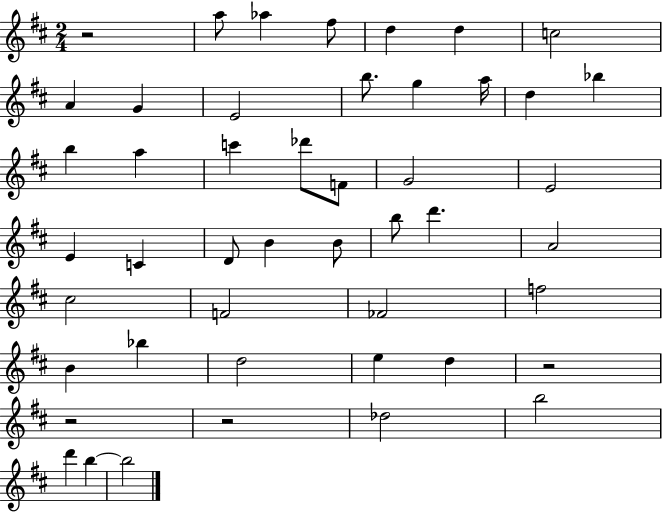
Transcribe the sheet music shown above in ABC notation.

X:1
T:
M:2/4
L:1/8
K:D
z4 | a _a2 f | d2 d2 | =c4 |
A2 G2 | E4 | b3/2 g2 a/2 | d2 _b2 |
b2 a2 | =c'2 _d' =F | G4 | E4 |
E2 =C2 | D B2 B | b d'3 | A4 |
c4 | =F4 | _F4 | =f4 |
B2 _b2 | d4 | e2 d2 | z4 |
z4 | z4 | _d4 | b4 |
d'2 b2- | b4 |]